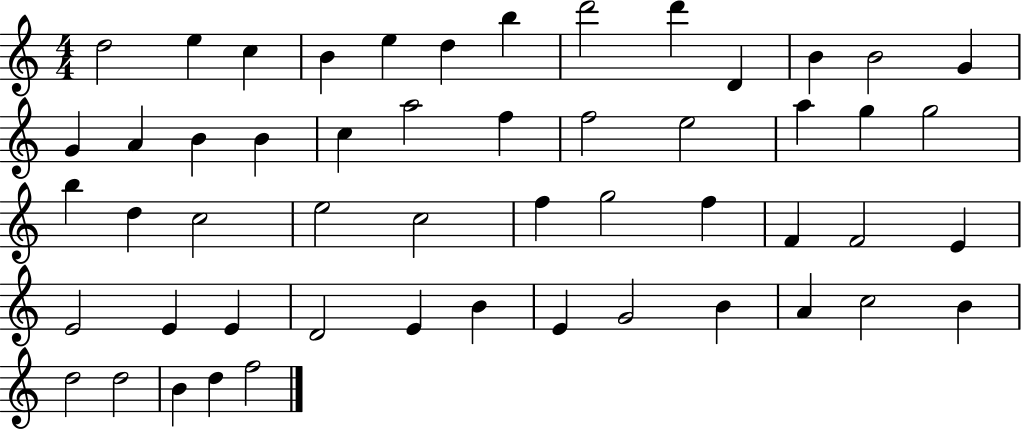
{
  \clef treble
  \numericTimeSignature
  \time 4/4
  \key c \major
  d''2 e''4 c''4 | b'4 e''4 d''4 b''4 | d'''2 d'''4 d'4 | b'4 b'2 g'4 | \break g'4 a'4 b'4 b'4 | c''4 a''2 f''4 | f''2 e''2 | a''4 g''4 g''2 | \break b''4 d''4 c''2 | e''2 c''2 | f''4 g''2 f''4 | f'4 f'2 e'4 | \break e'2 e'4 e'4 | d'2 e'4 b'4 | e'4 g'2 b'4 | a'4 c''2 b'4 | \break d''2 d''2 | b'4 d''4 f''2 | \bar "|."
}